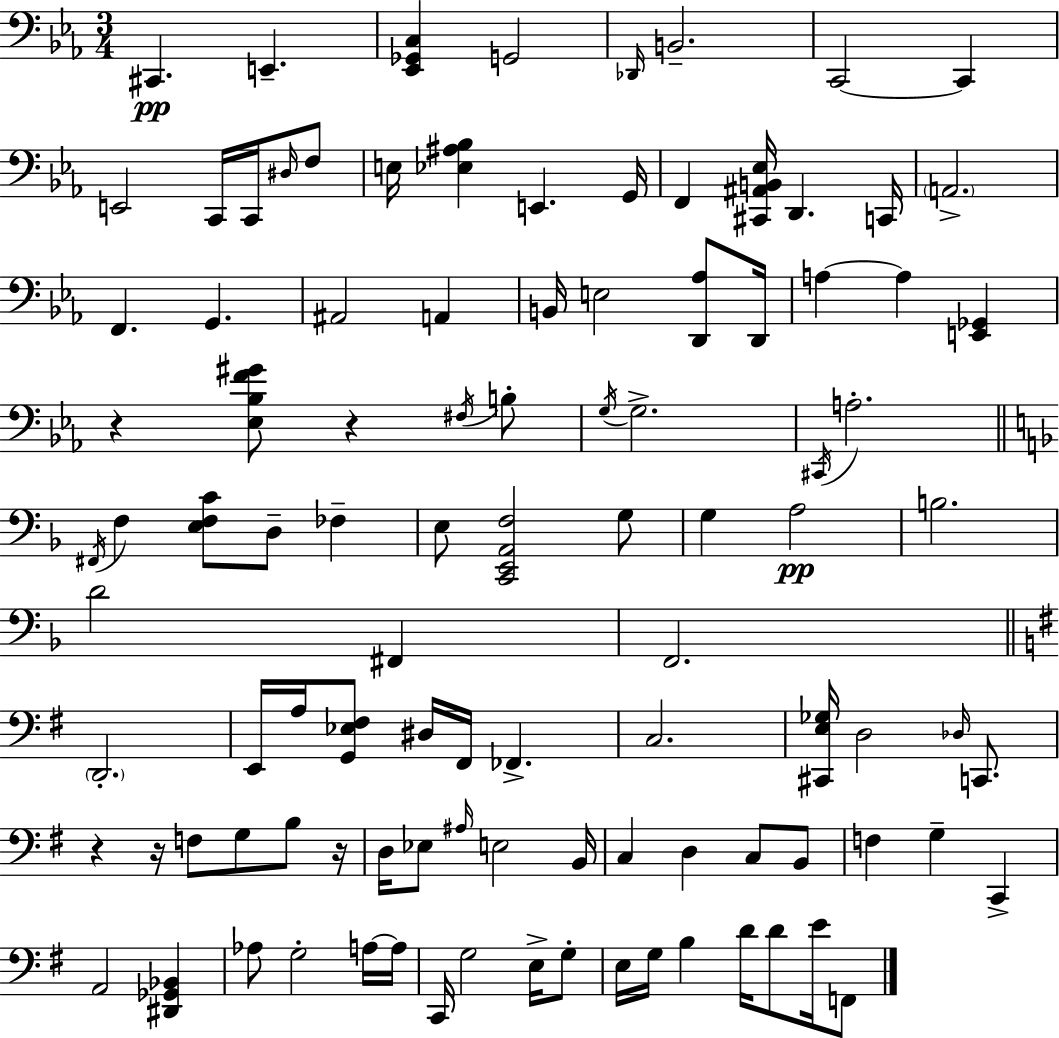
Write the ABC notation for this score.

X:1
T:
M:3/4
L:1/8
K:Cm clef=bass
!pp!^C,,3 !tenuto!=E,,3 | [E,,_G,,C,]2 =G,,4 | {_D,,/2} !tenuto!=B,,6 | C,,4- C,,2 |
=E,,4 C,,/2 C,,/2 {^D,/2} F, | =E,/2 [_E,^A,B,]2 =E,,3 G,,/2 | F,,2 [^C,,^A,,=B,,E,]/2 D,,3 =C,,/2 | !accent!=A,,6 |
F,,3 G,,3 | ^A,,4 =A,,2 | =B,,/2 =E,4 [D,,A,] D,,/2 | =A,2- =A,2 [=E,,_G,,]2 |
z2 [E,B,F^G] z2 {/^F,/2} .=B, | {/G,/2} !accent!G,6 | {/^C,,/2} .=A,6 ||
K:F clef=bass
{/^F,,/2} =F,2 [E,=F,C] !tenuto!D, !tenuto!_F,2 | E, [C,,E,,A,,F,]4 G, | G,2 !pp!A,4 | =B,6 |
D4 ^F,,2 | F,,6 ||
K:Em clef=bass
.D,,6 | E,,/2 A,/2 [G,,_E,F,] ^D,/2 F,,/2 !accent!_F,,3 | C,6 | [^C,,E,_G,]/2 D,4 {_D,/2} =C,,3/2 |
z2 z/2 =F, G, B, z/2 | D,/2 _E, {^A,/2} =E,4 B,,/2 | C,2 D,2 C, B,, | =F,2 !tenuto!G,2 !accent!C,,2 |
A,,4 [^D,,_G,,_B,,]2 | _A, .G,4 =A,/2- =A,/2 | C,,/2 G,4 !accent!E,/2 .G, | E,/2 G,/2 B,2 D/2 D E/2 =F,, |]